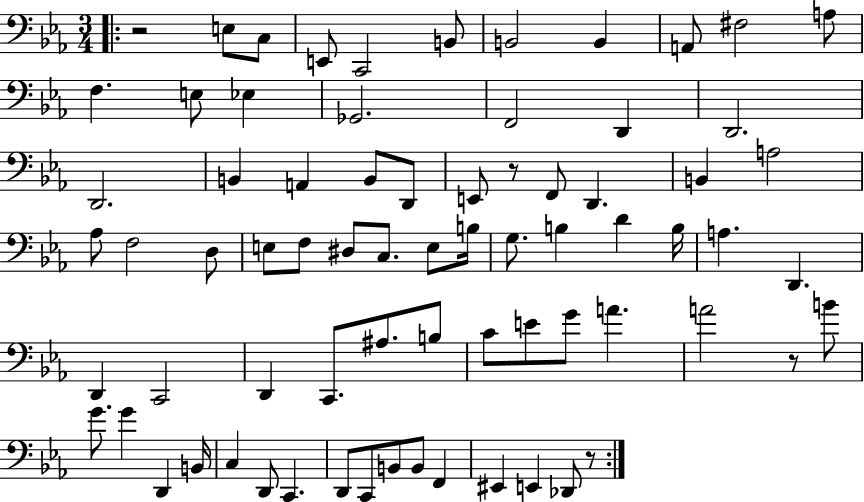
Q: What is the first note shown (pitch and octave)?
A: E3